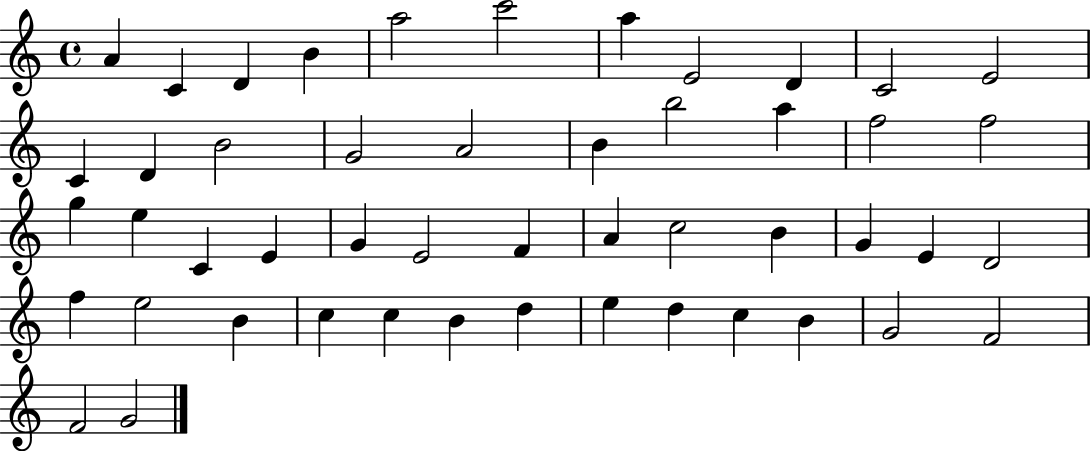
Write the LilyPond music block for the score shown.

{
  \clef treble
  \time 4/4
  \defaultTimeSignature
  \key c \major
  a'4 c'4 d'4 b'4 | a''2 c'''2 | a''4 e'2 d'4 | c'2 e'2 | \break c'4 d'4 b'2 | g'2 a'2 | b'4 b''2 a''4 | f''2 f''2 | \break g''4 e''4 c'4 e'4 | g'4 e'2 f'4 | a'4 c''2 b'4 | g'4 e'4 d'2 | \break f''4 e''2 b'4 | c''4 c''4 b'4 d''4 | e''4 d''4 c''4 b'4 | g'2 f'2 | \break f'2 g'2 | \bar "|."
}